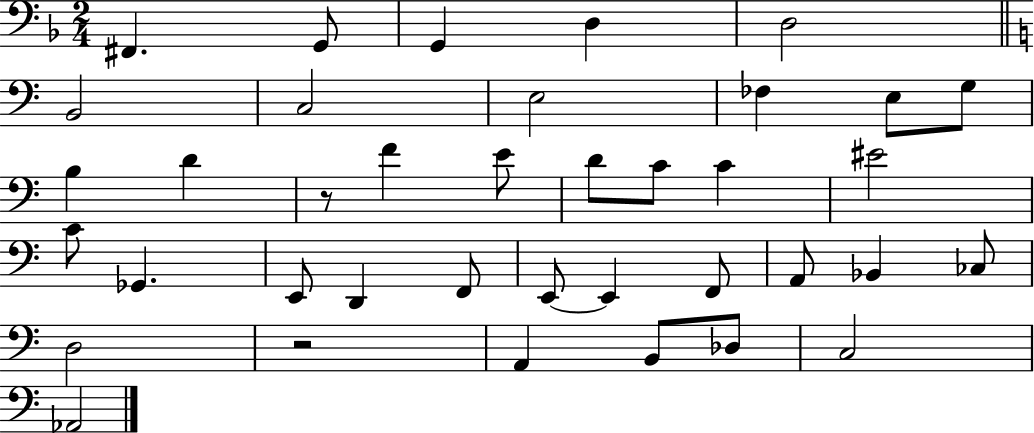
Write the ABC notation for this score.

X:1
T:
M:2/4
L:1/8
K:F clef=bass
^F,,3 G,, | G,,2 D,2 | D,4 ||
K:Am clef=bass
B,,4 | C,4 | E,4 | _F,2 E, G, |
B,2 D2 | z F2 E | D C C2 | ^E4 |
C _G,,3 | E,, D,,2 F,, | E,,- E,,2 F,, | A,, _B,,2 _C, |
D,4 | z4 | A,,2 B,, _D, | C,4 |
_A,,4 |]